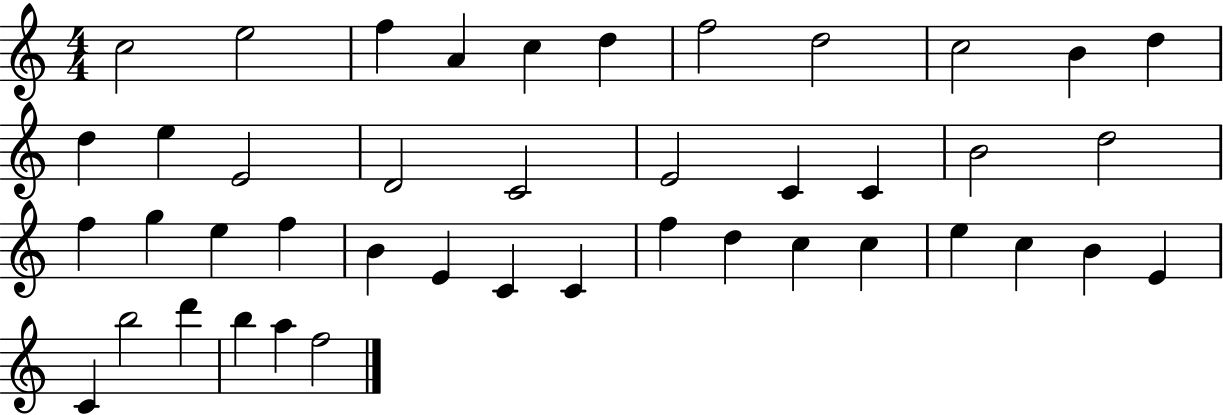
C5/h E5/h F5/q A4/q C5/q D5/q F5/h D5/h C5/h B4/q D5/q D5/q E5/q E4/h D4/h C4/h E4/h C4/q C4/q B4/h D5/h F5/q G5/q E5/q F5/q B4/q E4/q C4/q C4/q F5/q D5/q C5/q C5/q E5/q C5/q B4/q E4/q C4/q B5/h D6/q B5/q A5/q F5/h